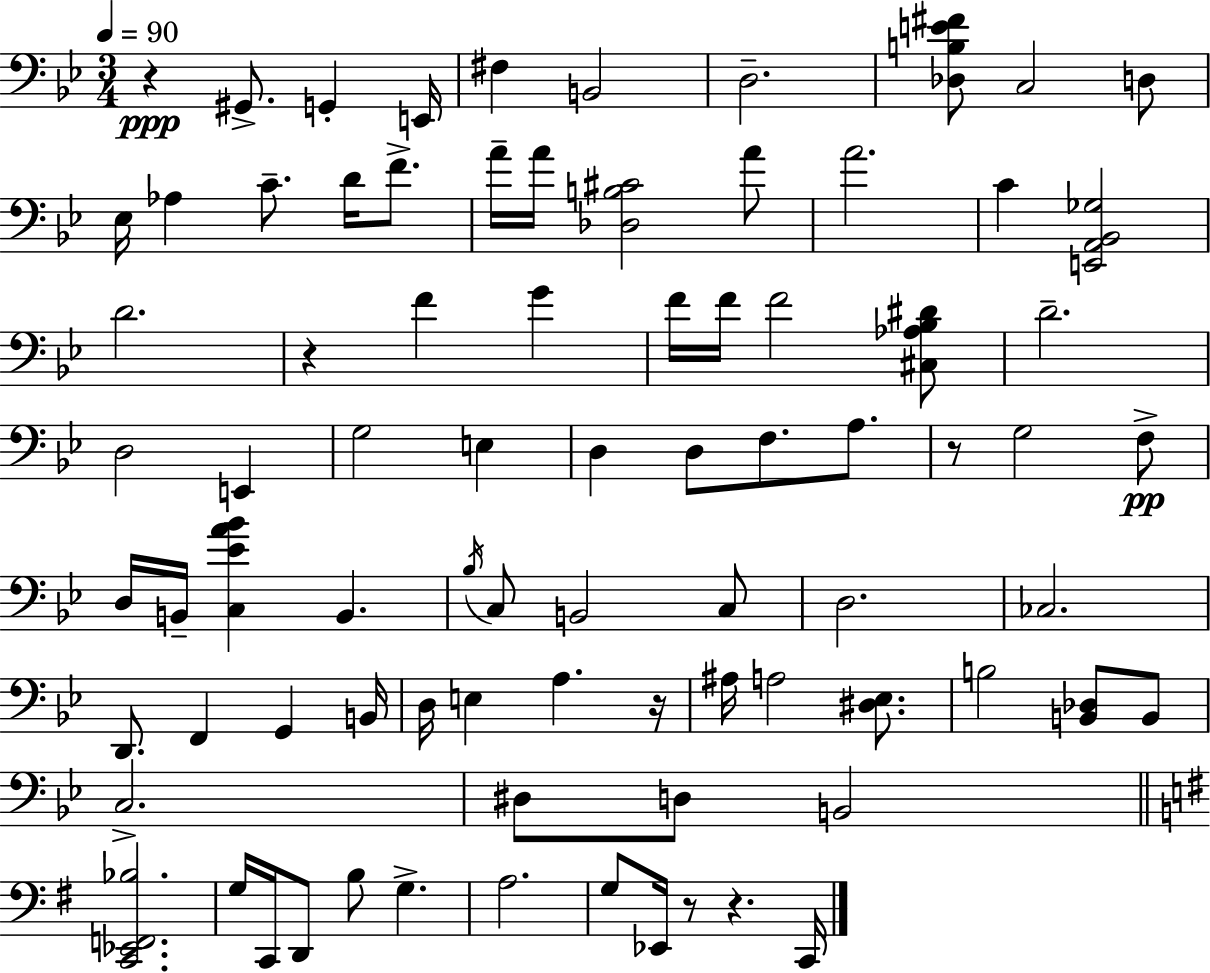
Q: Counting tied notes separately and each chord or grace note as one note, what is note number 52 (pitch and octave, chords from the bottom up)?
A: G2